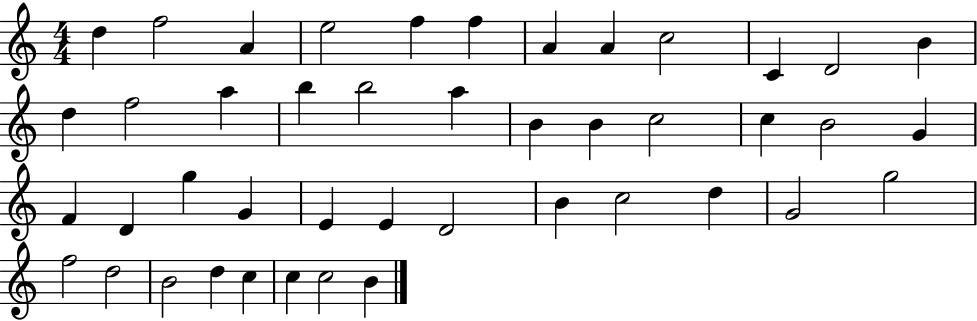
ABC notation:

X:1
T:
M:4/4
L:1/8
K:C
d2 f4 A2 | e4 f2 f2 | A2 A2 c4 | C2 D4 B2 |
d2 f4 a2 | b2 b4 a2 | B2 B2 c4 | c2 B4 G2 |
F2 D2 g2 G2 | E2 E2 D4 | B2 c4 d2 | G4 g4 |
f4 d4 | B4 d2 c2 | c2 c4 B2 |]